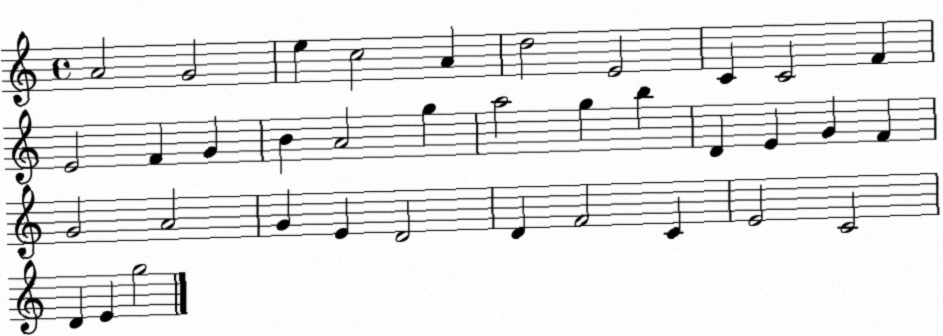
X:1
T:
M:C
L:1/8
K:C
A4 G4 | e2 c4 A2 | d4 E4 | C2 C4 F2 |
E4 F2 G2 | B2 A4 g2 | a4 g2 b2 | D2 E2 G2 F2 |
G4 A4 | G2 E2 D4 | D2 F4 C2 | E4 C4 |
D2 E2 g4 |]